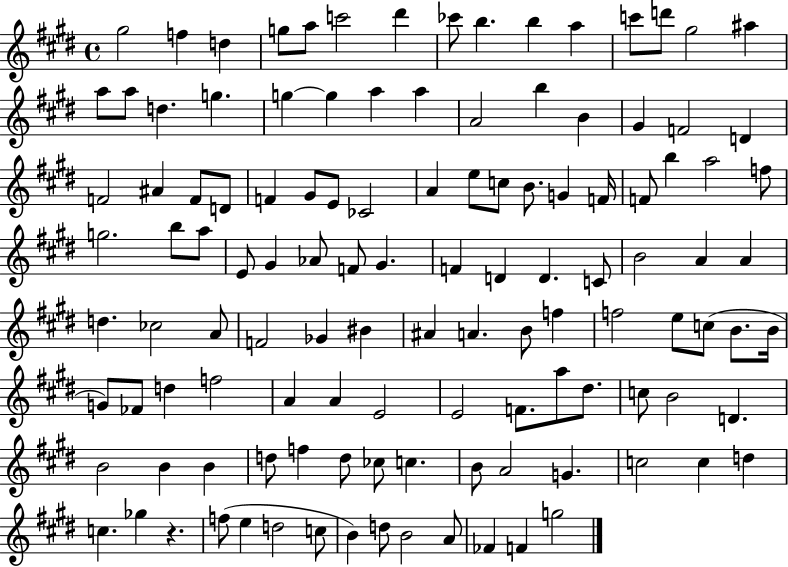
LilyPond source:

{
  \clef treble
  \time 4/4
  \defaultTimeSignature
  \key e \major
  gis''2 f''4 d''4 | g''8 a''8 c'''2 dis'''4 | ces'''8 b''4. b''4 a''4 | c'''8 d'''8 gis''2 ais''4 | \break a''8 a''8 d''4. g''4. | g''4~ g''4 a''4 a''4 | a'2 b''4 b'4 | gis'4 f'2 d'4 | \break f'2 ais'4 f'8 d'8 | f'4 gis'8 e'8 ces'2 | a'4 e''8 c''8 b'8. g'4 f'16 | f'8 b''4 a''2 f''8 | \break g''2. b''8 a''8 | e'8 gis'4 aes'8 f'8 gis'4. | f'4 d'4 d'4. c'8 | b'2 a'4 a'4 | \break d''4. ces''2 a'8 | f'2 ges'4 bis'4 | ais'4 a'4. b'8 f''4 | f''2 e''8 c''8( b'8. b'16 | \break g'8) fes'8 d''4 f''2 | a'4 a'4 e'2 | e'2 f'8. a''8 dis''8. | c''8 b'2 d'4. | \break b'2 b'4 b'4 | d''8 f''4 d''8 ces''8 c''4. | b'8 a'2 g'4. | c''2 c''4 d''4 | \break c''4. ges''4 r4. | f''8( e''4 d''2 c''8 | b'4) d''8 b'2 a'8 | fes'4 f'4 g''2 | \break \bar "|."
}